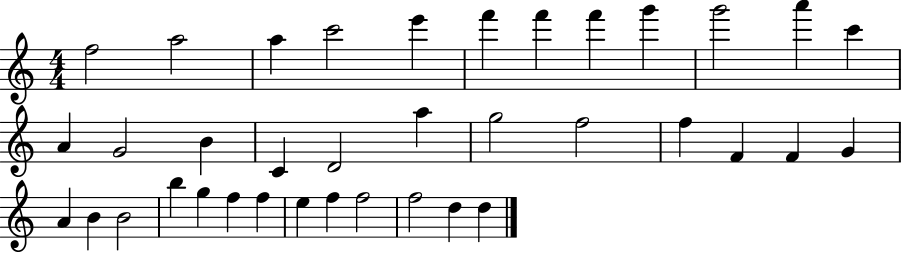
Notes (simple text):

F5/h A5/h A5/q C6/h E6/q F6/q F6/q F6/q G6/q G6/h A6/q C6/q A4/q G4/h B4/q C4/q D4/h A5/q G5/h F5/h F5/q F4/q F4/q G4/q A4/q B4/q B4/h B5/q G5/q F5/q F5/q E5/q F5/q F5/h F5/h D5/q D5/q